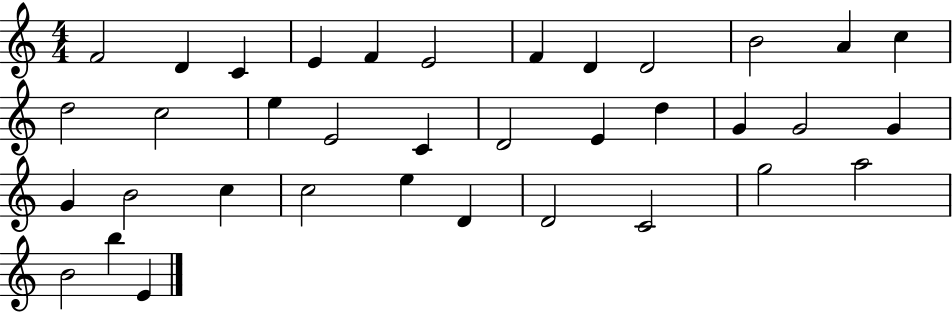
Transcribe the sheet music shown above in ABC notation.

X:1
T:
M:4/4
L:1/8
K:C
F4 D2 C2 | E2 F2 E4 | F2 D2 D4 | B4 A2 c2 |
d4 c4 | e2 E4 C2 | D4 E2 d2 | G2 G4 G2 |
G2 B4 c2 | c4 e2 D2 | D4 C4 | g4 a4 |
B4 b2 E2 |]